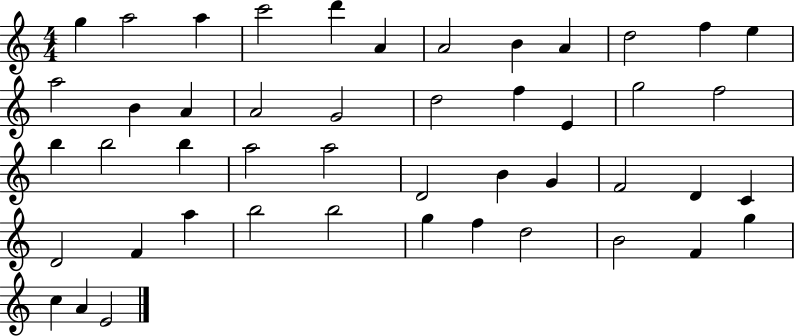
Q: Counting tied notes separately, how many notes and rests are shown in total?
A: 47